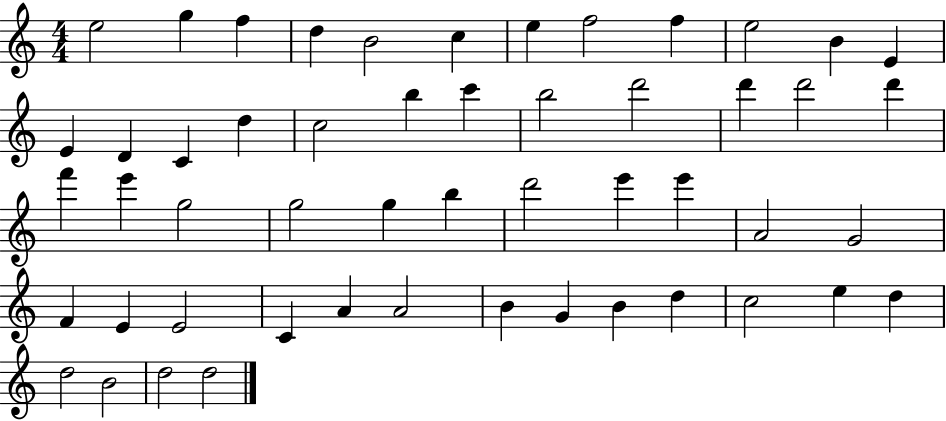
E5/h G5/q F5/q D5/q B4/h C5/q E5/q F5/h F5/q E5/h B4/q E4/q E4/q D4/q C4/q D5/q C5/h B5/q C6/q B5/h D6/h D6/q D6/h D6/q F6/q E6/q G5/h G5/h G5/q B5/q D6/h E6/q E6/q A4/h G4/h F4/q E4/q E4/h C4/q A4/q A4/h B4/q G4/q B4/q D5/q C5/h E5/q D5/q D5/h B4/h D5/h D5/h